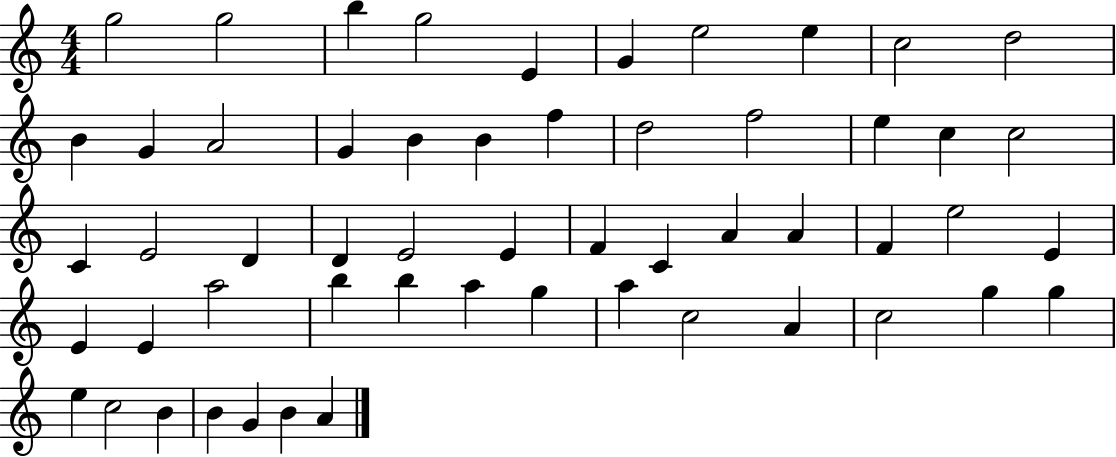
G5/h G5/h B5/q G5/h E4/q G4/q E5/h E5/q C5/h D5/h B4/q G4/q A4/h G4/q B4/q B4/q F5/q D5/h F5/h E5/q C5/q C5/h C4/q E4/h D4/q D4/q E4/h E4/q F4/q C4/q A4/q A4/q F4/q E5/h E4/q E4/q E4/q A5/h B5/q B5/q A5/q G5/q A5/q C5/h A4/q C5/h G5/q G5/q E5/q C5/h B4/q B4/q G4/q B4/q A4/q